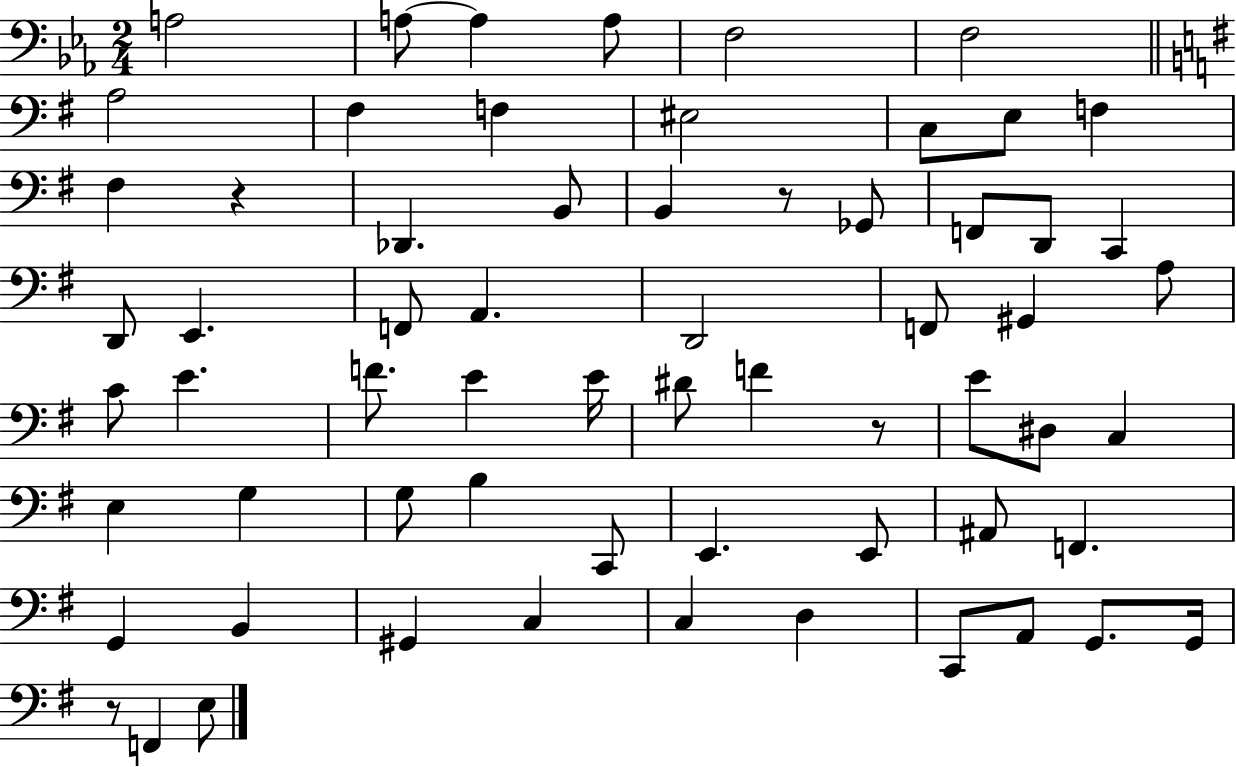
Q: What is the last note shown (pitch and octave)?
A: E3